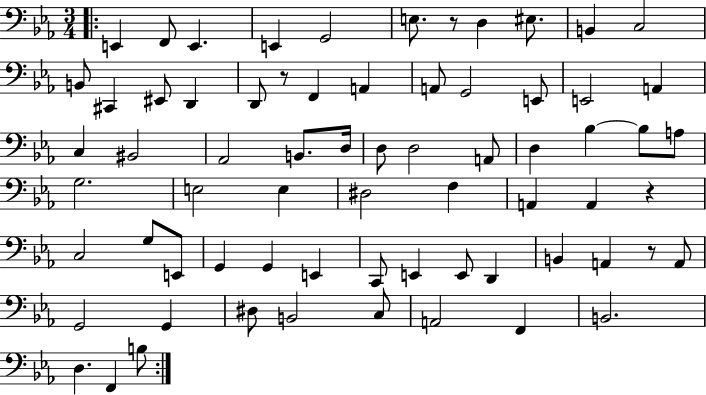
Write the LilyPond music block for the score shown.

{
  \clef bass
  \numericTimeSignature
  \time 3/4
  \key ees \major
  \repeat volta 2 { \bar ".|:" e,4 f,8 e,4. | e,4 g,2 | e8. r8 d4 eis8. | b,4 c2 | \break b,8 cis,4 eis,8 d,4 | d,8 r8 f,4 a,4 | a,8 g,2 e,8 | e,2 a,4 | \break c4 bis,2 | aes,2 b,8. d16 | d8 d2 a,8 | d4 bes4~ bes8 a8 | \break g2. | e2 e4 | dis2 f4 | a,4 a,4 r4 | \break c2 g8 e,8 | g,4 g,4 e,4 | c,8 e,4 e,8 d,4 | b,4 a,4 r8 a,8 | \break g,2 g,4 | dis8 b,2 c8 | a,2 f,4 | b,2. | \break d4. f,4 b8 | }
}